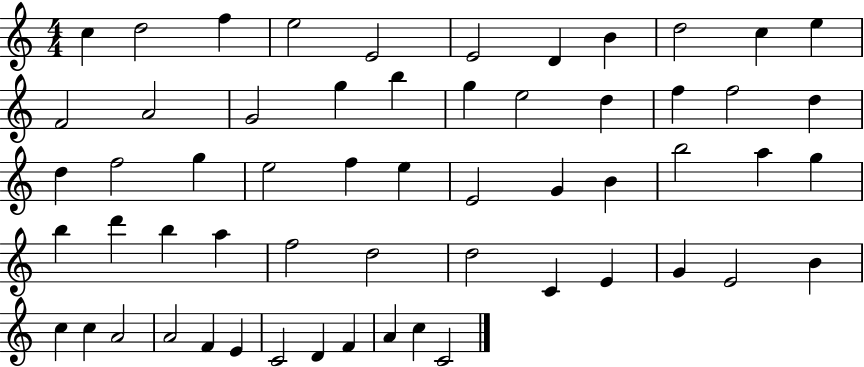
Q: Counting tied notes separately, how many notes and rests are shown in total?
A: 58